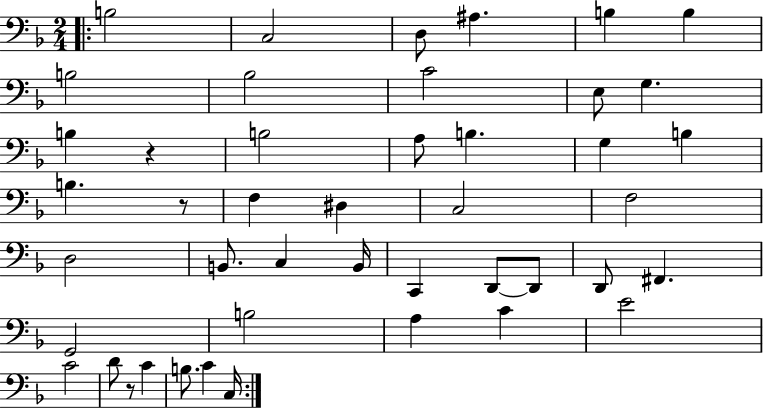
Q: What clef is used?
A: bass